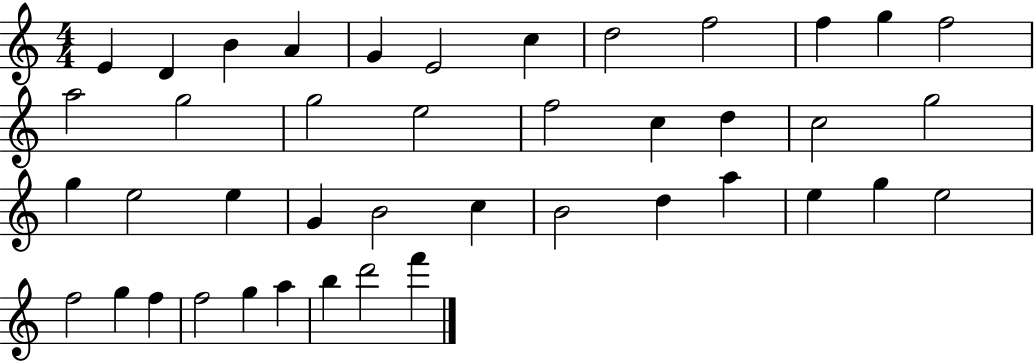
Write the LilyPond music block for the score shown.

{
  \clef treble
  \numericTimeSignature
  \time 4/4
  \key c \major
  e'4 d'4 b'4 a'4 | g'4 e'2 c''4 | d''2 f''2 | f''4 g''4 f''2 | \break a''2 g''2 | g''2 e''2 | f''2 c''4 d''4 | c''2 g''2 | \break g''4 e''2 e''4 | g'4 b'2 c''4 | b'2 d''4 a''4 | e''4 g''4 e''2 | \break f''2 g''4 f''4 | f''2 g''4 a''4 | b''4 d'''2 f'''4 | \bar "|."
}